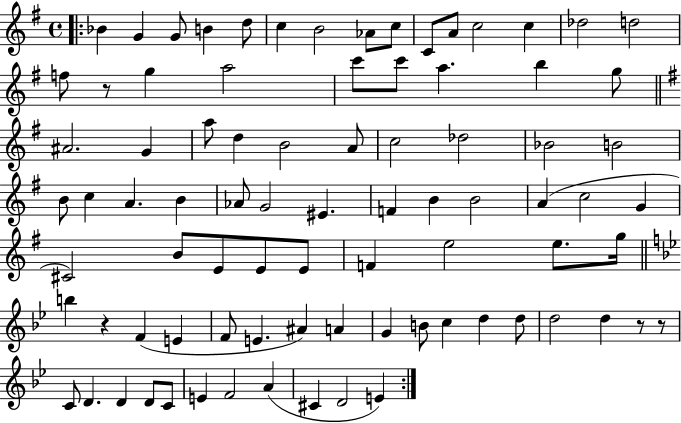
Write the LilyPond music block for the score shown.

{
  \clef treble
  \time 4/4
  \defaultTimeSignature
  \key g \major
  \repeat volta 2 { \bar ".|:" bes'4 g'4 g'8 b'4 d''8 | c''4 b'2 aes'8 c''8 | c'8 a'8 c''2 c''4 | des''2 d''2 | \break f''8 r8 g''4 a''2 | c'''8 c'''8 a''4. b''4 g''8 | \bar "||" \break \key e \minor ais'2. g'4 | a''8 d''4 b'2 a'8 | c''2 des''2 | bes'2 b'2 | \break b'8 c''4 a'4. b'4 | aes'8 g'2 eis'4. | f'4 b'4 b'2 | a'4( c''2 g'4 | \break cis'2) b'8 e'8 e'8 e'8 | f'4 e''2 e''8. g''16 | \bar "||" \break \key g \minor b''4 r4 f'4( e'4 | f'8 e'4. ais'4) a'4 | g'4 b'8 c''4 d''4 d''8 | d''2 d''4 r8 r8 | \break c'8 d'4. d'4 d'8 c'8 | e'4 f'2 a'4( | cis'4 d'2 e'4) | }
}